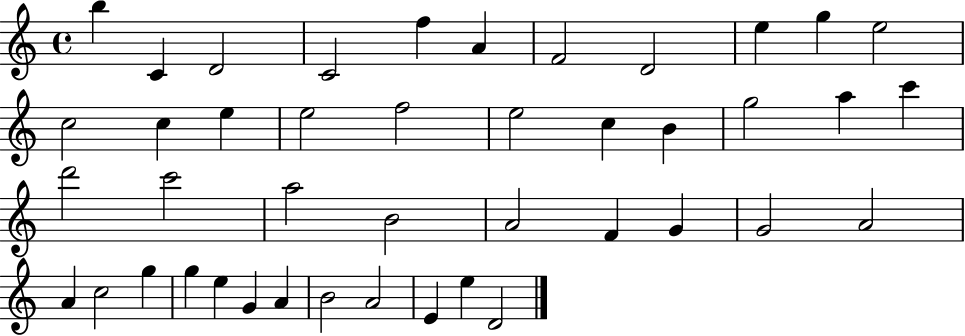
X:1
T:
M:C
L:1/8
K:C
b2 C2 D4 | C4 f2 A2 | F4 D4 | e2 g2 e4 |
c4 c2 e2 | e4 f4 | e4 c2 B2 | g4 a2 c'2 |
d'4 c'4 | a4 B4 | A4 F2 G2 | G4 A4 |
A2 c4 g2 | g2 e2 G2 A2 | B4 A4 | E2 e2 D4 |]